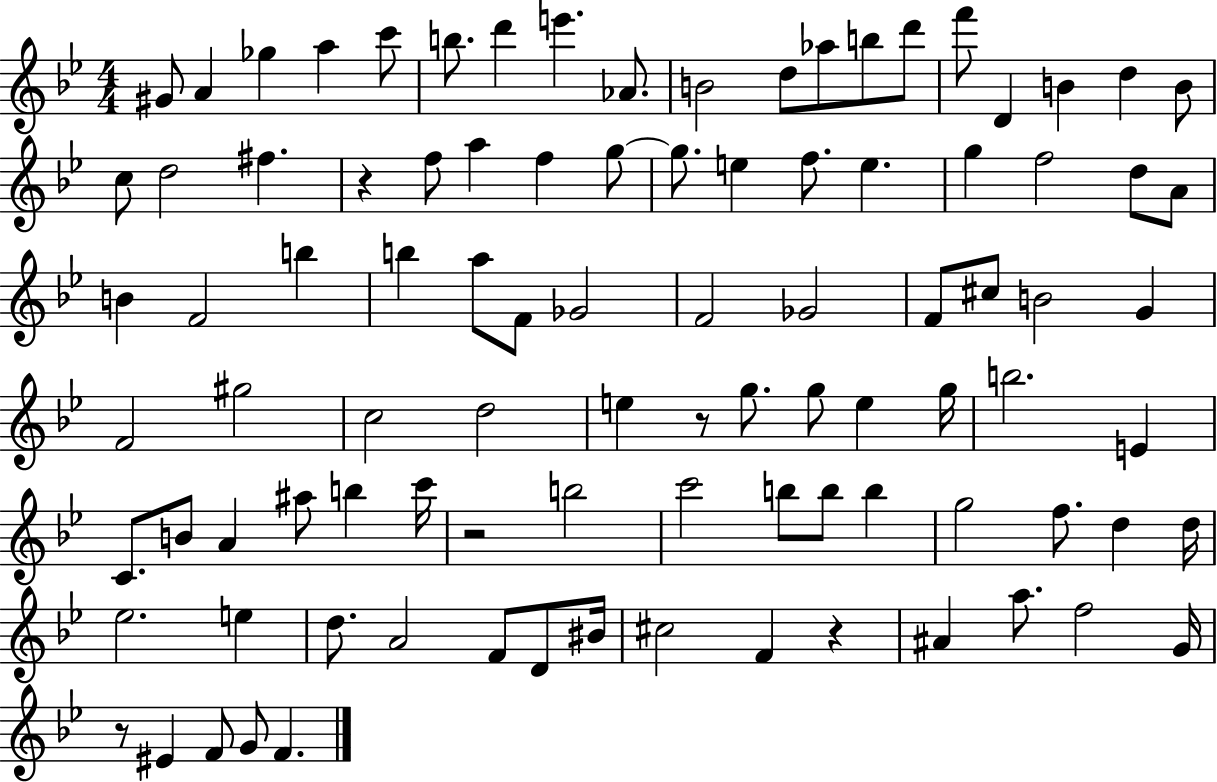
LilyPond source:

{
  \clef treble
  \numericTimeSignature
  \time 4/4
  \key bes \major
  gis'8 a'4 ges''4 a''4 c'''8 | b''8. d'''4 e'''4. aes'8. | b'2 d''8 aes''8 b''8 d'''8 | f'''8 d'4 b'4 d''4 b'8 | \break c''8 d''2 fis''4. | r4 f''8 a''4 f''4 g''8~ | g''8. e''4 f''8. e''4. | g''4 f''2 d''8 a'8 | \break b'4 f'2 b''4 | b''4 a''8 f'8 ges'2 | f'2 ges'2 | f'8 cis''8 b'2 g'4 | \break f'2 gis''2 | c''2 d''2 | e''4 r8 g''8. g''8 e''4 g''16 | b''2. e'4 | \break c'8. b'8 a'4 ais''8 b''4 c'''16 | r2 b''2 | c'''2 b''8 b''8 b''4 | g''2 f''8. d''4 d''16 | \break ees''2. e''4 | d''8. a'2 f'8 d'8 bis'16 | cis''2 f'4 r4 | ais'4 a''8. f''2 g'16 | \break r8 eis'4 f'8 g'8 f'4. | \bar "|."
}